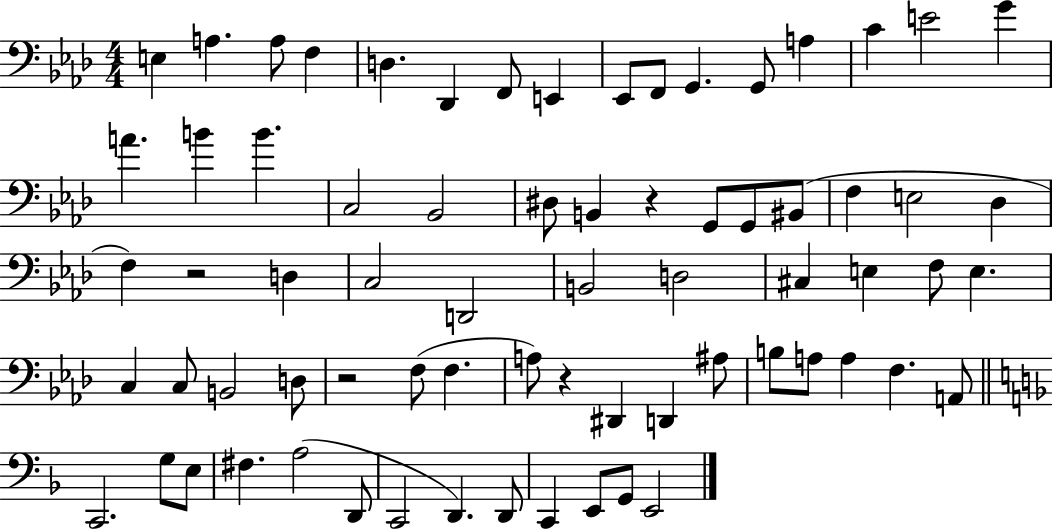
X:1
T:
M:4/4
L:1/8
K:Ab clef=bass
=E,2 =A,3 =A, F,2 | =D,3 _D,,2 F,, =E,,2 | E,, F,, G,,3 G,, =A,2 | C2 =E4 G2 |
=A3 =B2 =B3 | C,4 B,,4 | ^D, =B,,2 z2 G,, G,, (^B,, | F,2 =E,4 D,2 |
F,2) z4 =D,2 | C,4 =D,,4 | =B,,4 =D,4 | ^C,2 =E,2 F, =E,3 |
C,2 C, =B,,4 =D, | z4 (F, F,3 | =A,) z2 ^D,,2 =D,,2 ^A, | =B, =A, =A,2 F,3 =A,, ||
K:Dm clef=bass
C,,6 G, E, | ^F,3 (A,4 D,, | C,,4 D,,3) D,, | C,,2 E,, G,, E,,4 |]